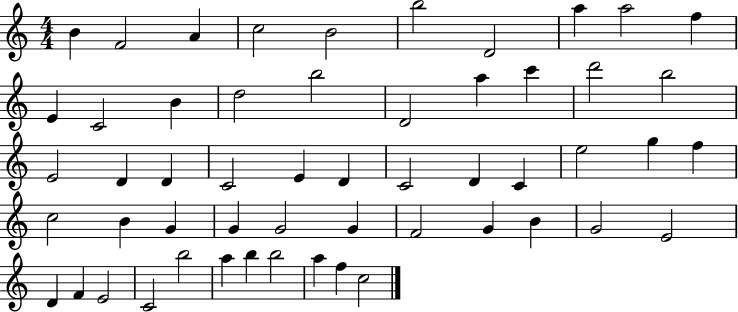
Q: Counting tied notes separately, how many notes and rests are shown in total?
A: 54